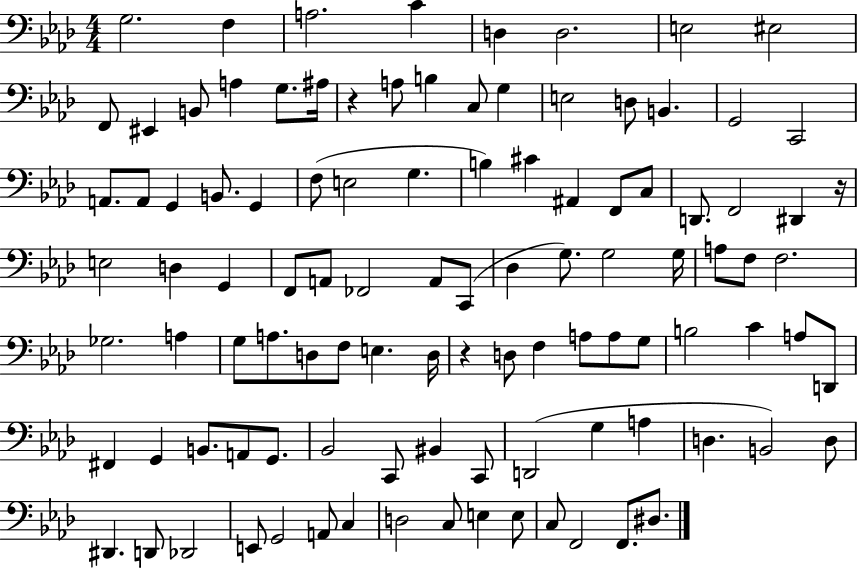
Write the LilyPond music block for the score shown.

{
  \clef bass
  \numericTimeSignature
  \time 4/4
  \key aes \major
  g2. f4 | a2. c'4 | d4 d2. | e2 eis2 | \break f,8 eis,4 b,8 a4 g8. ais16 | r4 a8 b4 c8 g4 | e2 d8 b,4. | g,2 c,2 | \break a,8. a,8 g,4 b,8. g,4 | f8( e2 g4. | b4) cis'4 ais,4 f,8 c8 | d,8. f,2 dis,4 r16 | \break e2 d4 g,4 | f,8 a,8 fes,2 a,8 c,8( | des4 g8.) g2 g16 | a8 f8 f2. | \break ges2. a4 | g8 a8. d8 f8 e4. d16 | r4 d8 f4 a8 a8 g8 | b2 c'4 a8 d,8 | \break fis,4 g,4 b,8. a,8 g,8. | bes,2 c,8 bis,4 c,8 | d,2( g4 a4 | d4. b,2) d8 | \break dis,4. d,8 des,2 | e,8 g,2 a,8 c4 | d2 c8 e4 e8 | c8 f,2 f,8. dis8. | \break \bar "|."
}